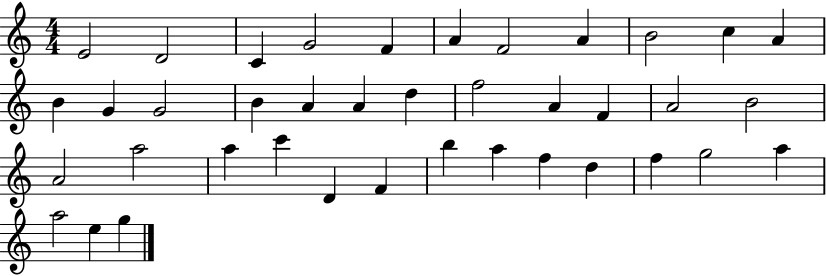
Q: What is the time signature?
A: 4/4